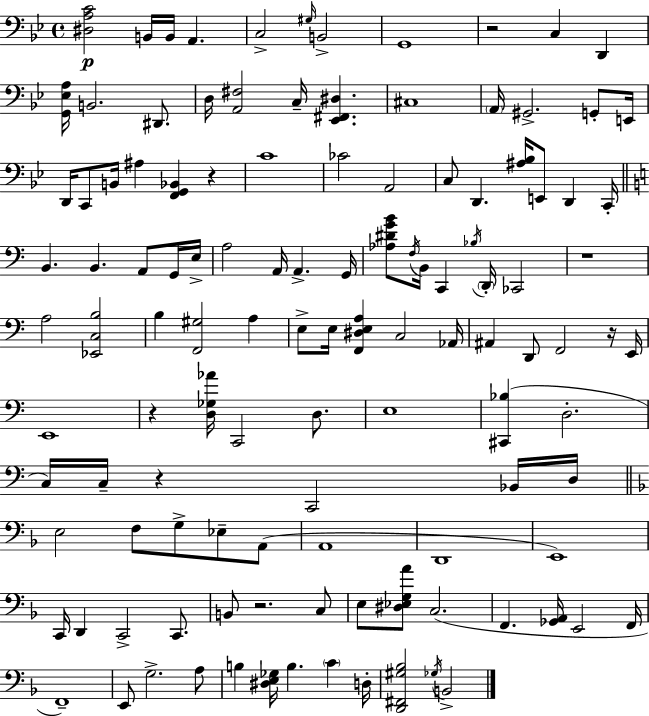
X:1
T:
M:C
L:1/8
K:Gm clef=bass
!p![^D,A,C]4 =B,,/2 =B,,/2 A,,3 | !accent!C,4 {^G,/2} !accent!=B,,4 | G,,8 | z4 C,2 D,,2 |
[G,,E,A,]/2 =B,,6 ^D,,3/2 | D,/2 [A,,^F,]4 !tenuto!C,/2 [E,,^F,,^D,]3 | ^C,8 | A,,/2 !accent!^G,,6 .=G,, =E,,/2 |
D,,/2 C,, =B,,/2 ^A,2 [F,,G,,_B,,]2 z2 | C8 | _C4 A,,4 | C, D,,3 [^A,B,]/2 =E,, D,,2 .C,,/2 ||
K:C clef=bass
B,,3 B,,3 A,, G,,/2 !accent!E,/2 | A,4 A,,/2 !accent!A,,3 G,,/2 | [_A,^DGB] {/F,/2} B,,/2 C,,2 {/_B,/2} .=D,,/2 _C,,4 | z8 |
A,4 [_E,,C,B,]4 | B,2 [F,,^G,]4 A,2 | !accent!E, E,/2 [F,,^D,E,A,]2 C,4 _A,,/2 | ^A,,2 D,, F,,4 z/2 E,,/2 |
E,,8 | z2 [D,_G,_A]/2 C,,4 D,3/2 | E,8 | ([^C,,_B,]2 .D,6 |
C,/2) !tenuto!C,/2 z2 C,,4 _B,,/2 D,/2 ||
K:F clef=bass
E,4 F, !accent!G, !tenuto!_E, (A,, | A,,8 | D,,8 | E,,8) |
C,,/2 D,,2 !accent!C,,4 C,,3/2 | =B,, z6 C, | E, [^D,_E,G,A] (C,6 | F,,3 [_G,,A,,]/2 E,,4 F,,/2 |
!tenuto!F,,8) | E,, !accent!G,6 A, | =B,2 [^D,E,_G,]/2 =B,3 C2 .=D,/2 | [D,,^F,,^G,B,]4 {/_G,/2} !accent!=B,,4 |]